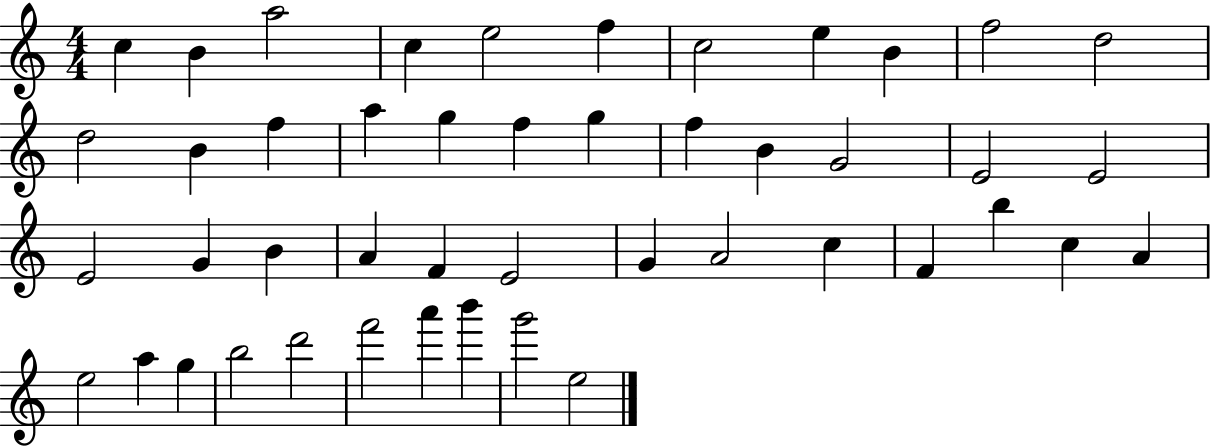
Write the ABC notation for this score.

X:1
T:
M:4/4
L:1/8
K:C
c2 B2 a4 | c2 e4 f2 | c4 e2 B2 | f4 d4 |
d4 B2 f2 | a2 g2 f2 g2 | f2 B2 G4 | E4 E4 |
E4 G2 B2 | A2 F2 E4 | G2 A4 c2 | F2 b2 c2 A2 |
e4 a2 g2 | b4 d'4 | f'4 a'2 b'2 | g'4 e4 |]